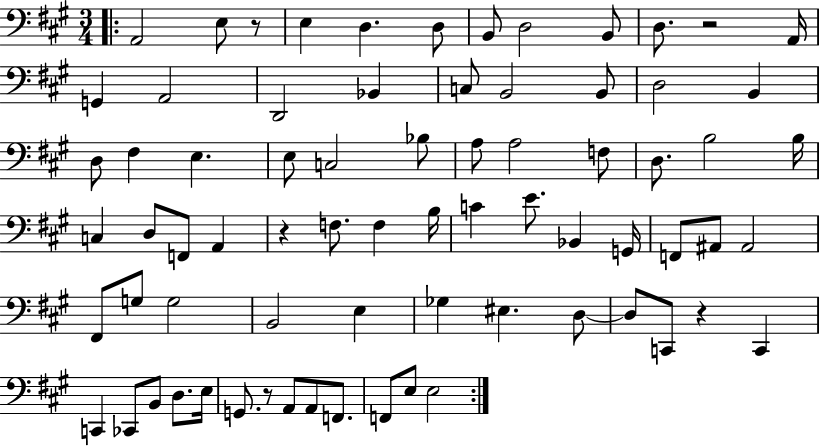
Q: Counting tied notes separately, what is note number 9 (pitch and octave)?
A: D3